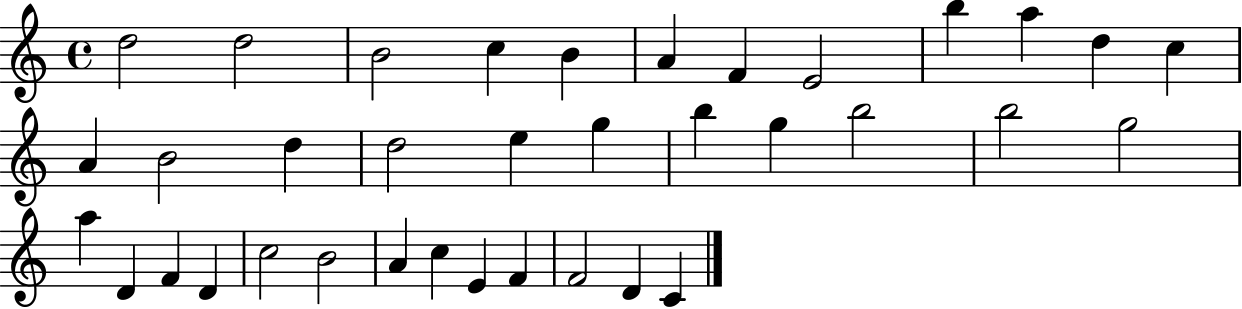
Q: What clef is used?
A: treble